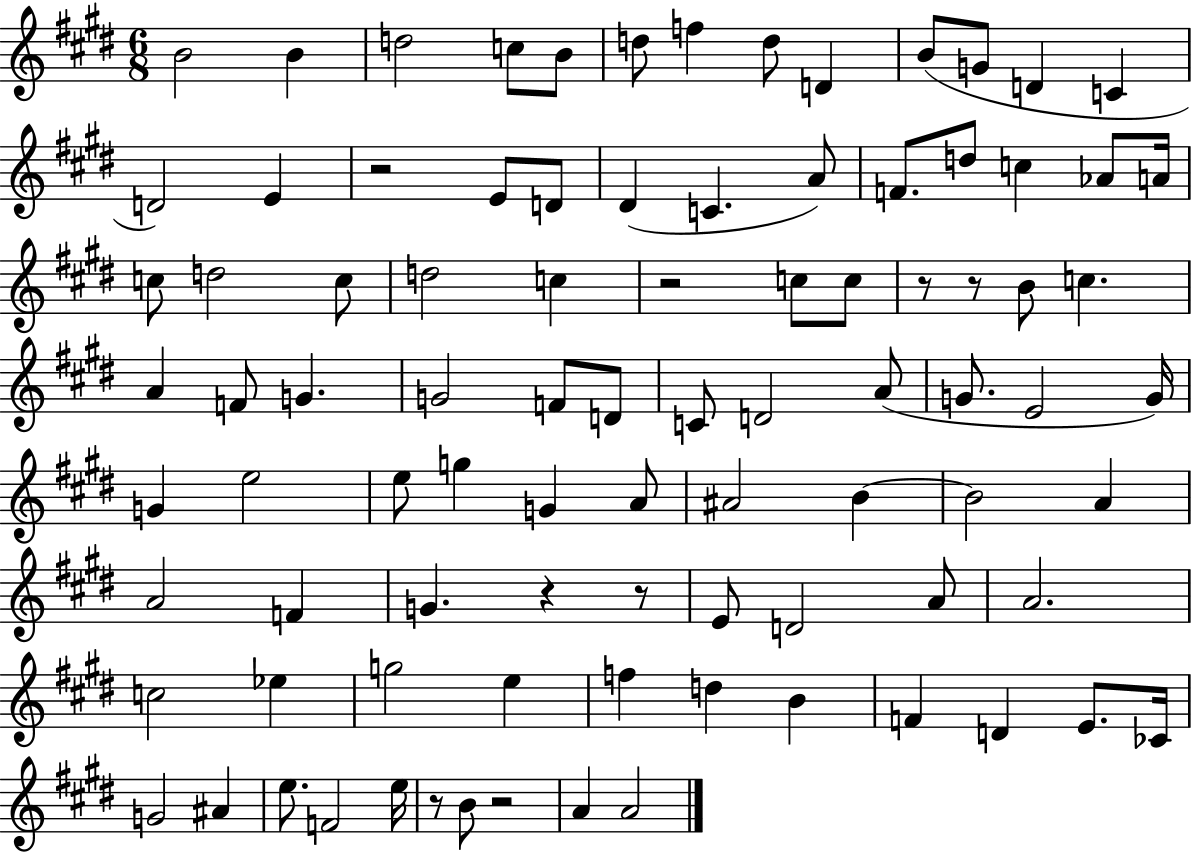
B4/h B4/q D5/h C5/e B4/e D5/e F5/q D5/e D4/q B4/e G4/e D4/q C4/q D4/h E4/q R/h E4/e D4/e D#4/q C4/q. A4/e F4/e. D5/e C5/q Ab4/e A4/s C5/e D5/h C5/e D5/h C5/q R/h C5/e C5/e R/e R/e B4/e C5/q. A4/q F4/e G4/q. G4/h F4/e D4/e C4/e D4/h A4/e G4/e. E4/h G4/s G4/q E5/h E5/e G5/q G4/q A4/e A#4/h B4/q B4/h A4/q A4/h F4/q G4/q. R/q R/e E4/e D4/h A4/e A4/h. C5/h Eb5/q G5/h E5/q F5/q D5/q B4/q F4/q D4/q E4/e. Cb4/s G4/h A#4/q E5/e. F4/h E5/s R/e B4/e R/h A4/q A4/h